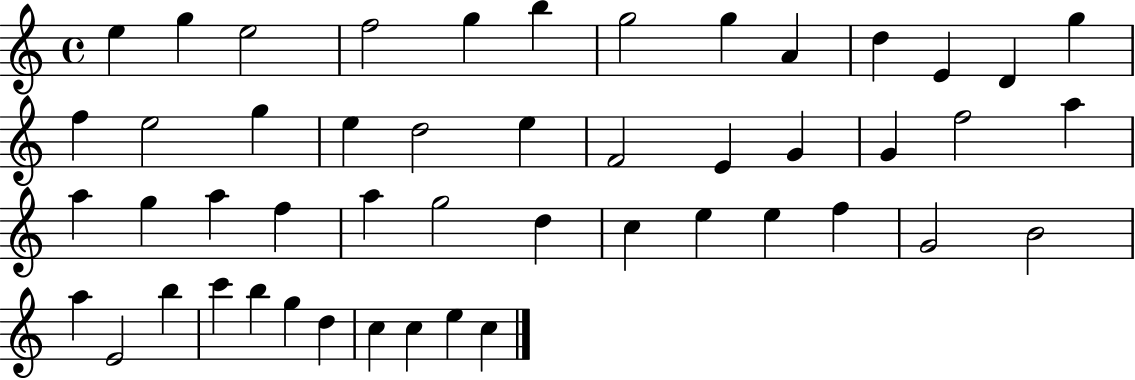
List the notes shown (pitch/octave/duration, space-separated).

E5/q G5/q E5/h F5/h G5/q B5/q G5/h G5/q A4/q D5/q E4/q D4/q G5/q F5/q E5/h G5/q E5/q D5/h E5/q F4/h E4/q G4/q G4/q F5/h A5/q A5/q G5/q A5/q F5/q A5/q G5/h D5/q C5/q E5/q E5/q F5/q G4/h B4/h A5/q E4/h B5/q C6/q B5/q G5/q D5/q C5/q C5/q E5/q C5/q